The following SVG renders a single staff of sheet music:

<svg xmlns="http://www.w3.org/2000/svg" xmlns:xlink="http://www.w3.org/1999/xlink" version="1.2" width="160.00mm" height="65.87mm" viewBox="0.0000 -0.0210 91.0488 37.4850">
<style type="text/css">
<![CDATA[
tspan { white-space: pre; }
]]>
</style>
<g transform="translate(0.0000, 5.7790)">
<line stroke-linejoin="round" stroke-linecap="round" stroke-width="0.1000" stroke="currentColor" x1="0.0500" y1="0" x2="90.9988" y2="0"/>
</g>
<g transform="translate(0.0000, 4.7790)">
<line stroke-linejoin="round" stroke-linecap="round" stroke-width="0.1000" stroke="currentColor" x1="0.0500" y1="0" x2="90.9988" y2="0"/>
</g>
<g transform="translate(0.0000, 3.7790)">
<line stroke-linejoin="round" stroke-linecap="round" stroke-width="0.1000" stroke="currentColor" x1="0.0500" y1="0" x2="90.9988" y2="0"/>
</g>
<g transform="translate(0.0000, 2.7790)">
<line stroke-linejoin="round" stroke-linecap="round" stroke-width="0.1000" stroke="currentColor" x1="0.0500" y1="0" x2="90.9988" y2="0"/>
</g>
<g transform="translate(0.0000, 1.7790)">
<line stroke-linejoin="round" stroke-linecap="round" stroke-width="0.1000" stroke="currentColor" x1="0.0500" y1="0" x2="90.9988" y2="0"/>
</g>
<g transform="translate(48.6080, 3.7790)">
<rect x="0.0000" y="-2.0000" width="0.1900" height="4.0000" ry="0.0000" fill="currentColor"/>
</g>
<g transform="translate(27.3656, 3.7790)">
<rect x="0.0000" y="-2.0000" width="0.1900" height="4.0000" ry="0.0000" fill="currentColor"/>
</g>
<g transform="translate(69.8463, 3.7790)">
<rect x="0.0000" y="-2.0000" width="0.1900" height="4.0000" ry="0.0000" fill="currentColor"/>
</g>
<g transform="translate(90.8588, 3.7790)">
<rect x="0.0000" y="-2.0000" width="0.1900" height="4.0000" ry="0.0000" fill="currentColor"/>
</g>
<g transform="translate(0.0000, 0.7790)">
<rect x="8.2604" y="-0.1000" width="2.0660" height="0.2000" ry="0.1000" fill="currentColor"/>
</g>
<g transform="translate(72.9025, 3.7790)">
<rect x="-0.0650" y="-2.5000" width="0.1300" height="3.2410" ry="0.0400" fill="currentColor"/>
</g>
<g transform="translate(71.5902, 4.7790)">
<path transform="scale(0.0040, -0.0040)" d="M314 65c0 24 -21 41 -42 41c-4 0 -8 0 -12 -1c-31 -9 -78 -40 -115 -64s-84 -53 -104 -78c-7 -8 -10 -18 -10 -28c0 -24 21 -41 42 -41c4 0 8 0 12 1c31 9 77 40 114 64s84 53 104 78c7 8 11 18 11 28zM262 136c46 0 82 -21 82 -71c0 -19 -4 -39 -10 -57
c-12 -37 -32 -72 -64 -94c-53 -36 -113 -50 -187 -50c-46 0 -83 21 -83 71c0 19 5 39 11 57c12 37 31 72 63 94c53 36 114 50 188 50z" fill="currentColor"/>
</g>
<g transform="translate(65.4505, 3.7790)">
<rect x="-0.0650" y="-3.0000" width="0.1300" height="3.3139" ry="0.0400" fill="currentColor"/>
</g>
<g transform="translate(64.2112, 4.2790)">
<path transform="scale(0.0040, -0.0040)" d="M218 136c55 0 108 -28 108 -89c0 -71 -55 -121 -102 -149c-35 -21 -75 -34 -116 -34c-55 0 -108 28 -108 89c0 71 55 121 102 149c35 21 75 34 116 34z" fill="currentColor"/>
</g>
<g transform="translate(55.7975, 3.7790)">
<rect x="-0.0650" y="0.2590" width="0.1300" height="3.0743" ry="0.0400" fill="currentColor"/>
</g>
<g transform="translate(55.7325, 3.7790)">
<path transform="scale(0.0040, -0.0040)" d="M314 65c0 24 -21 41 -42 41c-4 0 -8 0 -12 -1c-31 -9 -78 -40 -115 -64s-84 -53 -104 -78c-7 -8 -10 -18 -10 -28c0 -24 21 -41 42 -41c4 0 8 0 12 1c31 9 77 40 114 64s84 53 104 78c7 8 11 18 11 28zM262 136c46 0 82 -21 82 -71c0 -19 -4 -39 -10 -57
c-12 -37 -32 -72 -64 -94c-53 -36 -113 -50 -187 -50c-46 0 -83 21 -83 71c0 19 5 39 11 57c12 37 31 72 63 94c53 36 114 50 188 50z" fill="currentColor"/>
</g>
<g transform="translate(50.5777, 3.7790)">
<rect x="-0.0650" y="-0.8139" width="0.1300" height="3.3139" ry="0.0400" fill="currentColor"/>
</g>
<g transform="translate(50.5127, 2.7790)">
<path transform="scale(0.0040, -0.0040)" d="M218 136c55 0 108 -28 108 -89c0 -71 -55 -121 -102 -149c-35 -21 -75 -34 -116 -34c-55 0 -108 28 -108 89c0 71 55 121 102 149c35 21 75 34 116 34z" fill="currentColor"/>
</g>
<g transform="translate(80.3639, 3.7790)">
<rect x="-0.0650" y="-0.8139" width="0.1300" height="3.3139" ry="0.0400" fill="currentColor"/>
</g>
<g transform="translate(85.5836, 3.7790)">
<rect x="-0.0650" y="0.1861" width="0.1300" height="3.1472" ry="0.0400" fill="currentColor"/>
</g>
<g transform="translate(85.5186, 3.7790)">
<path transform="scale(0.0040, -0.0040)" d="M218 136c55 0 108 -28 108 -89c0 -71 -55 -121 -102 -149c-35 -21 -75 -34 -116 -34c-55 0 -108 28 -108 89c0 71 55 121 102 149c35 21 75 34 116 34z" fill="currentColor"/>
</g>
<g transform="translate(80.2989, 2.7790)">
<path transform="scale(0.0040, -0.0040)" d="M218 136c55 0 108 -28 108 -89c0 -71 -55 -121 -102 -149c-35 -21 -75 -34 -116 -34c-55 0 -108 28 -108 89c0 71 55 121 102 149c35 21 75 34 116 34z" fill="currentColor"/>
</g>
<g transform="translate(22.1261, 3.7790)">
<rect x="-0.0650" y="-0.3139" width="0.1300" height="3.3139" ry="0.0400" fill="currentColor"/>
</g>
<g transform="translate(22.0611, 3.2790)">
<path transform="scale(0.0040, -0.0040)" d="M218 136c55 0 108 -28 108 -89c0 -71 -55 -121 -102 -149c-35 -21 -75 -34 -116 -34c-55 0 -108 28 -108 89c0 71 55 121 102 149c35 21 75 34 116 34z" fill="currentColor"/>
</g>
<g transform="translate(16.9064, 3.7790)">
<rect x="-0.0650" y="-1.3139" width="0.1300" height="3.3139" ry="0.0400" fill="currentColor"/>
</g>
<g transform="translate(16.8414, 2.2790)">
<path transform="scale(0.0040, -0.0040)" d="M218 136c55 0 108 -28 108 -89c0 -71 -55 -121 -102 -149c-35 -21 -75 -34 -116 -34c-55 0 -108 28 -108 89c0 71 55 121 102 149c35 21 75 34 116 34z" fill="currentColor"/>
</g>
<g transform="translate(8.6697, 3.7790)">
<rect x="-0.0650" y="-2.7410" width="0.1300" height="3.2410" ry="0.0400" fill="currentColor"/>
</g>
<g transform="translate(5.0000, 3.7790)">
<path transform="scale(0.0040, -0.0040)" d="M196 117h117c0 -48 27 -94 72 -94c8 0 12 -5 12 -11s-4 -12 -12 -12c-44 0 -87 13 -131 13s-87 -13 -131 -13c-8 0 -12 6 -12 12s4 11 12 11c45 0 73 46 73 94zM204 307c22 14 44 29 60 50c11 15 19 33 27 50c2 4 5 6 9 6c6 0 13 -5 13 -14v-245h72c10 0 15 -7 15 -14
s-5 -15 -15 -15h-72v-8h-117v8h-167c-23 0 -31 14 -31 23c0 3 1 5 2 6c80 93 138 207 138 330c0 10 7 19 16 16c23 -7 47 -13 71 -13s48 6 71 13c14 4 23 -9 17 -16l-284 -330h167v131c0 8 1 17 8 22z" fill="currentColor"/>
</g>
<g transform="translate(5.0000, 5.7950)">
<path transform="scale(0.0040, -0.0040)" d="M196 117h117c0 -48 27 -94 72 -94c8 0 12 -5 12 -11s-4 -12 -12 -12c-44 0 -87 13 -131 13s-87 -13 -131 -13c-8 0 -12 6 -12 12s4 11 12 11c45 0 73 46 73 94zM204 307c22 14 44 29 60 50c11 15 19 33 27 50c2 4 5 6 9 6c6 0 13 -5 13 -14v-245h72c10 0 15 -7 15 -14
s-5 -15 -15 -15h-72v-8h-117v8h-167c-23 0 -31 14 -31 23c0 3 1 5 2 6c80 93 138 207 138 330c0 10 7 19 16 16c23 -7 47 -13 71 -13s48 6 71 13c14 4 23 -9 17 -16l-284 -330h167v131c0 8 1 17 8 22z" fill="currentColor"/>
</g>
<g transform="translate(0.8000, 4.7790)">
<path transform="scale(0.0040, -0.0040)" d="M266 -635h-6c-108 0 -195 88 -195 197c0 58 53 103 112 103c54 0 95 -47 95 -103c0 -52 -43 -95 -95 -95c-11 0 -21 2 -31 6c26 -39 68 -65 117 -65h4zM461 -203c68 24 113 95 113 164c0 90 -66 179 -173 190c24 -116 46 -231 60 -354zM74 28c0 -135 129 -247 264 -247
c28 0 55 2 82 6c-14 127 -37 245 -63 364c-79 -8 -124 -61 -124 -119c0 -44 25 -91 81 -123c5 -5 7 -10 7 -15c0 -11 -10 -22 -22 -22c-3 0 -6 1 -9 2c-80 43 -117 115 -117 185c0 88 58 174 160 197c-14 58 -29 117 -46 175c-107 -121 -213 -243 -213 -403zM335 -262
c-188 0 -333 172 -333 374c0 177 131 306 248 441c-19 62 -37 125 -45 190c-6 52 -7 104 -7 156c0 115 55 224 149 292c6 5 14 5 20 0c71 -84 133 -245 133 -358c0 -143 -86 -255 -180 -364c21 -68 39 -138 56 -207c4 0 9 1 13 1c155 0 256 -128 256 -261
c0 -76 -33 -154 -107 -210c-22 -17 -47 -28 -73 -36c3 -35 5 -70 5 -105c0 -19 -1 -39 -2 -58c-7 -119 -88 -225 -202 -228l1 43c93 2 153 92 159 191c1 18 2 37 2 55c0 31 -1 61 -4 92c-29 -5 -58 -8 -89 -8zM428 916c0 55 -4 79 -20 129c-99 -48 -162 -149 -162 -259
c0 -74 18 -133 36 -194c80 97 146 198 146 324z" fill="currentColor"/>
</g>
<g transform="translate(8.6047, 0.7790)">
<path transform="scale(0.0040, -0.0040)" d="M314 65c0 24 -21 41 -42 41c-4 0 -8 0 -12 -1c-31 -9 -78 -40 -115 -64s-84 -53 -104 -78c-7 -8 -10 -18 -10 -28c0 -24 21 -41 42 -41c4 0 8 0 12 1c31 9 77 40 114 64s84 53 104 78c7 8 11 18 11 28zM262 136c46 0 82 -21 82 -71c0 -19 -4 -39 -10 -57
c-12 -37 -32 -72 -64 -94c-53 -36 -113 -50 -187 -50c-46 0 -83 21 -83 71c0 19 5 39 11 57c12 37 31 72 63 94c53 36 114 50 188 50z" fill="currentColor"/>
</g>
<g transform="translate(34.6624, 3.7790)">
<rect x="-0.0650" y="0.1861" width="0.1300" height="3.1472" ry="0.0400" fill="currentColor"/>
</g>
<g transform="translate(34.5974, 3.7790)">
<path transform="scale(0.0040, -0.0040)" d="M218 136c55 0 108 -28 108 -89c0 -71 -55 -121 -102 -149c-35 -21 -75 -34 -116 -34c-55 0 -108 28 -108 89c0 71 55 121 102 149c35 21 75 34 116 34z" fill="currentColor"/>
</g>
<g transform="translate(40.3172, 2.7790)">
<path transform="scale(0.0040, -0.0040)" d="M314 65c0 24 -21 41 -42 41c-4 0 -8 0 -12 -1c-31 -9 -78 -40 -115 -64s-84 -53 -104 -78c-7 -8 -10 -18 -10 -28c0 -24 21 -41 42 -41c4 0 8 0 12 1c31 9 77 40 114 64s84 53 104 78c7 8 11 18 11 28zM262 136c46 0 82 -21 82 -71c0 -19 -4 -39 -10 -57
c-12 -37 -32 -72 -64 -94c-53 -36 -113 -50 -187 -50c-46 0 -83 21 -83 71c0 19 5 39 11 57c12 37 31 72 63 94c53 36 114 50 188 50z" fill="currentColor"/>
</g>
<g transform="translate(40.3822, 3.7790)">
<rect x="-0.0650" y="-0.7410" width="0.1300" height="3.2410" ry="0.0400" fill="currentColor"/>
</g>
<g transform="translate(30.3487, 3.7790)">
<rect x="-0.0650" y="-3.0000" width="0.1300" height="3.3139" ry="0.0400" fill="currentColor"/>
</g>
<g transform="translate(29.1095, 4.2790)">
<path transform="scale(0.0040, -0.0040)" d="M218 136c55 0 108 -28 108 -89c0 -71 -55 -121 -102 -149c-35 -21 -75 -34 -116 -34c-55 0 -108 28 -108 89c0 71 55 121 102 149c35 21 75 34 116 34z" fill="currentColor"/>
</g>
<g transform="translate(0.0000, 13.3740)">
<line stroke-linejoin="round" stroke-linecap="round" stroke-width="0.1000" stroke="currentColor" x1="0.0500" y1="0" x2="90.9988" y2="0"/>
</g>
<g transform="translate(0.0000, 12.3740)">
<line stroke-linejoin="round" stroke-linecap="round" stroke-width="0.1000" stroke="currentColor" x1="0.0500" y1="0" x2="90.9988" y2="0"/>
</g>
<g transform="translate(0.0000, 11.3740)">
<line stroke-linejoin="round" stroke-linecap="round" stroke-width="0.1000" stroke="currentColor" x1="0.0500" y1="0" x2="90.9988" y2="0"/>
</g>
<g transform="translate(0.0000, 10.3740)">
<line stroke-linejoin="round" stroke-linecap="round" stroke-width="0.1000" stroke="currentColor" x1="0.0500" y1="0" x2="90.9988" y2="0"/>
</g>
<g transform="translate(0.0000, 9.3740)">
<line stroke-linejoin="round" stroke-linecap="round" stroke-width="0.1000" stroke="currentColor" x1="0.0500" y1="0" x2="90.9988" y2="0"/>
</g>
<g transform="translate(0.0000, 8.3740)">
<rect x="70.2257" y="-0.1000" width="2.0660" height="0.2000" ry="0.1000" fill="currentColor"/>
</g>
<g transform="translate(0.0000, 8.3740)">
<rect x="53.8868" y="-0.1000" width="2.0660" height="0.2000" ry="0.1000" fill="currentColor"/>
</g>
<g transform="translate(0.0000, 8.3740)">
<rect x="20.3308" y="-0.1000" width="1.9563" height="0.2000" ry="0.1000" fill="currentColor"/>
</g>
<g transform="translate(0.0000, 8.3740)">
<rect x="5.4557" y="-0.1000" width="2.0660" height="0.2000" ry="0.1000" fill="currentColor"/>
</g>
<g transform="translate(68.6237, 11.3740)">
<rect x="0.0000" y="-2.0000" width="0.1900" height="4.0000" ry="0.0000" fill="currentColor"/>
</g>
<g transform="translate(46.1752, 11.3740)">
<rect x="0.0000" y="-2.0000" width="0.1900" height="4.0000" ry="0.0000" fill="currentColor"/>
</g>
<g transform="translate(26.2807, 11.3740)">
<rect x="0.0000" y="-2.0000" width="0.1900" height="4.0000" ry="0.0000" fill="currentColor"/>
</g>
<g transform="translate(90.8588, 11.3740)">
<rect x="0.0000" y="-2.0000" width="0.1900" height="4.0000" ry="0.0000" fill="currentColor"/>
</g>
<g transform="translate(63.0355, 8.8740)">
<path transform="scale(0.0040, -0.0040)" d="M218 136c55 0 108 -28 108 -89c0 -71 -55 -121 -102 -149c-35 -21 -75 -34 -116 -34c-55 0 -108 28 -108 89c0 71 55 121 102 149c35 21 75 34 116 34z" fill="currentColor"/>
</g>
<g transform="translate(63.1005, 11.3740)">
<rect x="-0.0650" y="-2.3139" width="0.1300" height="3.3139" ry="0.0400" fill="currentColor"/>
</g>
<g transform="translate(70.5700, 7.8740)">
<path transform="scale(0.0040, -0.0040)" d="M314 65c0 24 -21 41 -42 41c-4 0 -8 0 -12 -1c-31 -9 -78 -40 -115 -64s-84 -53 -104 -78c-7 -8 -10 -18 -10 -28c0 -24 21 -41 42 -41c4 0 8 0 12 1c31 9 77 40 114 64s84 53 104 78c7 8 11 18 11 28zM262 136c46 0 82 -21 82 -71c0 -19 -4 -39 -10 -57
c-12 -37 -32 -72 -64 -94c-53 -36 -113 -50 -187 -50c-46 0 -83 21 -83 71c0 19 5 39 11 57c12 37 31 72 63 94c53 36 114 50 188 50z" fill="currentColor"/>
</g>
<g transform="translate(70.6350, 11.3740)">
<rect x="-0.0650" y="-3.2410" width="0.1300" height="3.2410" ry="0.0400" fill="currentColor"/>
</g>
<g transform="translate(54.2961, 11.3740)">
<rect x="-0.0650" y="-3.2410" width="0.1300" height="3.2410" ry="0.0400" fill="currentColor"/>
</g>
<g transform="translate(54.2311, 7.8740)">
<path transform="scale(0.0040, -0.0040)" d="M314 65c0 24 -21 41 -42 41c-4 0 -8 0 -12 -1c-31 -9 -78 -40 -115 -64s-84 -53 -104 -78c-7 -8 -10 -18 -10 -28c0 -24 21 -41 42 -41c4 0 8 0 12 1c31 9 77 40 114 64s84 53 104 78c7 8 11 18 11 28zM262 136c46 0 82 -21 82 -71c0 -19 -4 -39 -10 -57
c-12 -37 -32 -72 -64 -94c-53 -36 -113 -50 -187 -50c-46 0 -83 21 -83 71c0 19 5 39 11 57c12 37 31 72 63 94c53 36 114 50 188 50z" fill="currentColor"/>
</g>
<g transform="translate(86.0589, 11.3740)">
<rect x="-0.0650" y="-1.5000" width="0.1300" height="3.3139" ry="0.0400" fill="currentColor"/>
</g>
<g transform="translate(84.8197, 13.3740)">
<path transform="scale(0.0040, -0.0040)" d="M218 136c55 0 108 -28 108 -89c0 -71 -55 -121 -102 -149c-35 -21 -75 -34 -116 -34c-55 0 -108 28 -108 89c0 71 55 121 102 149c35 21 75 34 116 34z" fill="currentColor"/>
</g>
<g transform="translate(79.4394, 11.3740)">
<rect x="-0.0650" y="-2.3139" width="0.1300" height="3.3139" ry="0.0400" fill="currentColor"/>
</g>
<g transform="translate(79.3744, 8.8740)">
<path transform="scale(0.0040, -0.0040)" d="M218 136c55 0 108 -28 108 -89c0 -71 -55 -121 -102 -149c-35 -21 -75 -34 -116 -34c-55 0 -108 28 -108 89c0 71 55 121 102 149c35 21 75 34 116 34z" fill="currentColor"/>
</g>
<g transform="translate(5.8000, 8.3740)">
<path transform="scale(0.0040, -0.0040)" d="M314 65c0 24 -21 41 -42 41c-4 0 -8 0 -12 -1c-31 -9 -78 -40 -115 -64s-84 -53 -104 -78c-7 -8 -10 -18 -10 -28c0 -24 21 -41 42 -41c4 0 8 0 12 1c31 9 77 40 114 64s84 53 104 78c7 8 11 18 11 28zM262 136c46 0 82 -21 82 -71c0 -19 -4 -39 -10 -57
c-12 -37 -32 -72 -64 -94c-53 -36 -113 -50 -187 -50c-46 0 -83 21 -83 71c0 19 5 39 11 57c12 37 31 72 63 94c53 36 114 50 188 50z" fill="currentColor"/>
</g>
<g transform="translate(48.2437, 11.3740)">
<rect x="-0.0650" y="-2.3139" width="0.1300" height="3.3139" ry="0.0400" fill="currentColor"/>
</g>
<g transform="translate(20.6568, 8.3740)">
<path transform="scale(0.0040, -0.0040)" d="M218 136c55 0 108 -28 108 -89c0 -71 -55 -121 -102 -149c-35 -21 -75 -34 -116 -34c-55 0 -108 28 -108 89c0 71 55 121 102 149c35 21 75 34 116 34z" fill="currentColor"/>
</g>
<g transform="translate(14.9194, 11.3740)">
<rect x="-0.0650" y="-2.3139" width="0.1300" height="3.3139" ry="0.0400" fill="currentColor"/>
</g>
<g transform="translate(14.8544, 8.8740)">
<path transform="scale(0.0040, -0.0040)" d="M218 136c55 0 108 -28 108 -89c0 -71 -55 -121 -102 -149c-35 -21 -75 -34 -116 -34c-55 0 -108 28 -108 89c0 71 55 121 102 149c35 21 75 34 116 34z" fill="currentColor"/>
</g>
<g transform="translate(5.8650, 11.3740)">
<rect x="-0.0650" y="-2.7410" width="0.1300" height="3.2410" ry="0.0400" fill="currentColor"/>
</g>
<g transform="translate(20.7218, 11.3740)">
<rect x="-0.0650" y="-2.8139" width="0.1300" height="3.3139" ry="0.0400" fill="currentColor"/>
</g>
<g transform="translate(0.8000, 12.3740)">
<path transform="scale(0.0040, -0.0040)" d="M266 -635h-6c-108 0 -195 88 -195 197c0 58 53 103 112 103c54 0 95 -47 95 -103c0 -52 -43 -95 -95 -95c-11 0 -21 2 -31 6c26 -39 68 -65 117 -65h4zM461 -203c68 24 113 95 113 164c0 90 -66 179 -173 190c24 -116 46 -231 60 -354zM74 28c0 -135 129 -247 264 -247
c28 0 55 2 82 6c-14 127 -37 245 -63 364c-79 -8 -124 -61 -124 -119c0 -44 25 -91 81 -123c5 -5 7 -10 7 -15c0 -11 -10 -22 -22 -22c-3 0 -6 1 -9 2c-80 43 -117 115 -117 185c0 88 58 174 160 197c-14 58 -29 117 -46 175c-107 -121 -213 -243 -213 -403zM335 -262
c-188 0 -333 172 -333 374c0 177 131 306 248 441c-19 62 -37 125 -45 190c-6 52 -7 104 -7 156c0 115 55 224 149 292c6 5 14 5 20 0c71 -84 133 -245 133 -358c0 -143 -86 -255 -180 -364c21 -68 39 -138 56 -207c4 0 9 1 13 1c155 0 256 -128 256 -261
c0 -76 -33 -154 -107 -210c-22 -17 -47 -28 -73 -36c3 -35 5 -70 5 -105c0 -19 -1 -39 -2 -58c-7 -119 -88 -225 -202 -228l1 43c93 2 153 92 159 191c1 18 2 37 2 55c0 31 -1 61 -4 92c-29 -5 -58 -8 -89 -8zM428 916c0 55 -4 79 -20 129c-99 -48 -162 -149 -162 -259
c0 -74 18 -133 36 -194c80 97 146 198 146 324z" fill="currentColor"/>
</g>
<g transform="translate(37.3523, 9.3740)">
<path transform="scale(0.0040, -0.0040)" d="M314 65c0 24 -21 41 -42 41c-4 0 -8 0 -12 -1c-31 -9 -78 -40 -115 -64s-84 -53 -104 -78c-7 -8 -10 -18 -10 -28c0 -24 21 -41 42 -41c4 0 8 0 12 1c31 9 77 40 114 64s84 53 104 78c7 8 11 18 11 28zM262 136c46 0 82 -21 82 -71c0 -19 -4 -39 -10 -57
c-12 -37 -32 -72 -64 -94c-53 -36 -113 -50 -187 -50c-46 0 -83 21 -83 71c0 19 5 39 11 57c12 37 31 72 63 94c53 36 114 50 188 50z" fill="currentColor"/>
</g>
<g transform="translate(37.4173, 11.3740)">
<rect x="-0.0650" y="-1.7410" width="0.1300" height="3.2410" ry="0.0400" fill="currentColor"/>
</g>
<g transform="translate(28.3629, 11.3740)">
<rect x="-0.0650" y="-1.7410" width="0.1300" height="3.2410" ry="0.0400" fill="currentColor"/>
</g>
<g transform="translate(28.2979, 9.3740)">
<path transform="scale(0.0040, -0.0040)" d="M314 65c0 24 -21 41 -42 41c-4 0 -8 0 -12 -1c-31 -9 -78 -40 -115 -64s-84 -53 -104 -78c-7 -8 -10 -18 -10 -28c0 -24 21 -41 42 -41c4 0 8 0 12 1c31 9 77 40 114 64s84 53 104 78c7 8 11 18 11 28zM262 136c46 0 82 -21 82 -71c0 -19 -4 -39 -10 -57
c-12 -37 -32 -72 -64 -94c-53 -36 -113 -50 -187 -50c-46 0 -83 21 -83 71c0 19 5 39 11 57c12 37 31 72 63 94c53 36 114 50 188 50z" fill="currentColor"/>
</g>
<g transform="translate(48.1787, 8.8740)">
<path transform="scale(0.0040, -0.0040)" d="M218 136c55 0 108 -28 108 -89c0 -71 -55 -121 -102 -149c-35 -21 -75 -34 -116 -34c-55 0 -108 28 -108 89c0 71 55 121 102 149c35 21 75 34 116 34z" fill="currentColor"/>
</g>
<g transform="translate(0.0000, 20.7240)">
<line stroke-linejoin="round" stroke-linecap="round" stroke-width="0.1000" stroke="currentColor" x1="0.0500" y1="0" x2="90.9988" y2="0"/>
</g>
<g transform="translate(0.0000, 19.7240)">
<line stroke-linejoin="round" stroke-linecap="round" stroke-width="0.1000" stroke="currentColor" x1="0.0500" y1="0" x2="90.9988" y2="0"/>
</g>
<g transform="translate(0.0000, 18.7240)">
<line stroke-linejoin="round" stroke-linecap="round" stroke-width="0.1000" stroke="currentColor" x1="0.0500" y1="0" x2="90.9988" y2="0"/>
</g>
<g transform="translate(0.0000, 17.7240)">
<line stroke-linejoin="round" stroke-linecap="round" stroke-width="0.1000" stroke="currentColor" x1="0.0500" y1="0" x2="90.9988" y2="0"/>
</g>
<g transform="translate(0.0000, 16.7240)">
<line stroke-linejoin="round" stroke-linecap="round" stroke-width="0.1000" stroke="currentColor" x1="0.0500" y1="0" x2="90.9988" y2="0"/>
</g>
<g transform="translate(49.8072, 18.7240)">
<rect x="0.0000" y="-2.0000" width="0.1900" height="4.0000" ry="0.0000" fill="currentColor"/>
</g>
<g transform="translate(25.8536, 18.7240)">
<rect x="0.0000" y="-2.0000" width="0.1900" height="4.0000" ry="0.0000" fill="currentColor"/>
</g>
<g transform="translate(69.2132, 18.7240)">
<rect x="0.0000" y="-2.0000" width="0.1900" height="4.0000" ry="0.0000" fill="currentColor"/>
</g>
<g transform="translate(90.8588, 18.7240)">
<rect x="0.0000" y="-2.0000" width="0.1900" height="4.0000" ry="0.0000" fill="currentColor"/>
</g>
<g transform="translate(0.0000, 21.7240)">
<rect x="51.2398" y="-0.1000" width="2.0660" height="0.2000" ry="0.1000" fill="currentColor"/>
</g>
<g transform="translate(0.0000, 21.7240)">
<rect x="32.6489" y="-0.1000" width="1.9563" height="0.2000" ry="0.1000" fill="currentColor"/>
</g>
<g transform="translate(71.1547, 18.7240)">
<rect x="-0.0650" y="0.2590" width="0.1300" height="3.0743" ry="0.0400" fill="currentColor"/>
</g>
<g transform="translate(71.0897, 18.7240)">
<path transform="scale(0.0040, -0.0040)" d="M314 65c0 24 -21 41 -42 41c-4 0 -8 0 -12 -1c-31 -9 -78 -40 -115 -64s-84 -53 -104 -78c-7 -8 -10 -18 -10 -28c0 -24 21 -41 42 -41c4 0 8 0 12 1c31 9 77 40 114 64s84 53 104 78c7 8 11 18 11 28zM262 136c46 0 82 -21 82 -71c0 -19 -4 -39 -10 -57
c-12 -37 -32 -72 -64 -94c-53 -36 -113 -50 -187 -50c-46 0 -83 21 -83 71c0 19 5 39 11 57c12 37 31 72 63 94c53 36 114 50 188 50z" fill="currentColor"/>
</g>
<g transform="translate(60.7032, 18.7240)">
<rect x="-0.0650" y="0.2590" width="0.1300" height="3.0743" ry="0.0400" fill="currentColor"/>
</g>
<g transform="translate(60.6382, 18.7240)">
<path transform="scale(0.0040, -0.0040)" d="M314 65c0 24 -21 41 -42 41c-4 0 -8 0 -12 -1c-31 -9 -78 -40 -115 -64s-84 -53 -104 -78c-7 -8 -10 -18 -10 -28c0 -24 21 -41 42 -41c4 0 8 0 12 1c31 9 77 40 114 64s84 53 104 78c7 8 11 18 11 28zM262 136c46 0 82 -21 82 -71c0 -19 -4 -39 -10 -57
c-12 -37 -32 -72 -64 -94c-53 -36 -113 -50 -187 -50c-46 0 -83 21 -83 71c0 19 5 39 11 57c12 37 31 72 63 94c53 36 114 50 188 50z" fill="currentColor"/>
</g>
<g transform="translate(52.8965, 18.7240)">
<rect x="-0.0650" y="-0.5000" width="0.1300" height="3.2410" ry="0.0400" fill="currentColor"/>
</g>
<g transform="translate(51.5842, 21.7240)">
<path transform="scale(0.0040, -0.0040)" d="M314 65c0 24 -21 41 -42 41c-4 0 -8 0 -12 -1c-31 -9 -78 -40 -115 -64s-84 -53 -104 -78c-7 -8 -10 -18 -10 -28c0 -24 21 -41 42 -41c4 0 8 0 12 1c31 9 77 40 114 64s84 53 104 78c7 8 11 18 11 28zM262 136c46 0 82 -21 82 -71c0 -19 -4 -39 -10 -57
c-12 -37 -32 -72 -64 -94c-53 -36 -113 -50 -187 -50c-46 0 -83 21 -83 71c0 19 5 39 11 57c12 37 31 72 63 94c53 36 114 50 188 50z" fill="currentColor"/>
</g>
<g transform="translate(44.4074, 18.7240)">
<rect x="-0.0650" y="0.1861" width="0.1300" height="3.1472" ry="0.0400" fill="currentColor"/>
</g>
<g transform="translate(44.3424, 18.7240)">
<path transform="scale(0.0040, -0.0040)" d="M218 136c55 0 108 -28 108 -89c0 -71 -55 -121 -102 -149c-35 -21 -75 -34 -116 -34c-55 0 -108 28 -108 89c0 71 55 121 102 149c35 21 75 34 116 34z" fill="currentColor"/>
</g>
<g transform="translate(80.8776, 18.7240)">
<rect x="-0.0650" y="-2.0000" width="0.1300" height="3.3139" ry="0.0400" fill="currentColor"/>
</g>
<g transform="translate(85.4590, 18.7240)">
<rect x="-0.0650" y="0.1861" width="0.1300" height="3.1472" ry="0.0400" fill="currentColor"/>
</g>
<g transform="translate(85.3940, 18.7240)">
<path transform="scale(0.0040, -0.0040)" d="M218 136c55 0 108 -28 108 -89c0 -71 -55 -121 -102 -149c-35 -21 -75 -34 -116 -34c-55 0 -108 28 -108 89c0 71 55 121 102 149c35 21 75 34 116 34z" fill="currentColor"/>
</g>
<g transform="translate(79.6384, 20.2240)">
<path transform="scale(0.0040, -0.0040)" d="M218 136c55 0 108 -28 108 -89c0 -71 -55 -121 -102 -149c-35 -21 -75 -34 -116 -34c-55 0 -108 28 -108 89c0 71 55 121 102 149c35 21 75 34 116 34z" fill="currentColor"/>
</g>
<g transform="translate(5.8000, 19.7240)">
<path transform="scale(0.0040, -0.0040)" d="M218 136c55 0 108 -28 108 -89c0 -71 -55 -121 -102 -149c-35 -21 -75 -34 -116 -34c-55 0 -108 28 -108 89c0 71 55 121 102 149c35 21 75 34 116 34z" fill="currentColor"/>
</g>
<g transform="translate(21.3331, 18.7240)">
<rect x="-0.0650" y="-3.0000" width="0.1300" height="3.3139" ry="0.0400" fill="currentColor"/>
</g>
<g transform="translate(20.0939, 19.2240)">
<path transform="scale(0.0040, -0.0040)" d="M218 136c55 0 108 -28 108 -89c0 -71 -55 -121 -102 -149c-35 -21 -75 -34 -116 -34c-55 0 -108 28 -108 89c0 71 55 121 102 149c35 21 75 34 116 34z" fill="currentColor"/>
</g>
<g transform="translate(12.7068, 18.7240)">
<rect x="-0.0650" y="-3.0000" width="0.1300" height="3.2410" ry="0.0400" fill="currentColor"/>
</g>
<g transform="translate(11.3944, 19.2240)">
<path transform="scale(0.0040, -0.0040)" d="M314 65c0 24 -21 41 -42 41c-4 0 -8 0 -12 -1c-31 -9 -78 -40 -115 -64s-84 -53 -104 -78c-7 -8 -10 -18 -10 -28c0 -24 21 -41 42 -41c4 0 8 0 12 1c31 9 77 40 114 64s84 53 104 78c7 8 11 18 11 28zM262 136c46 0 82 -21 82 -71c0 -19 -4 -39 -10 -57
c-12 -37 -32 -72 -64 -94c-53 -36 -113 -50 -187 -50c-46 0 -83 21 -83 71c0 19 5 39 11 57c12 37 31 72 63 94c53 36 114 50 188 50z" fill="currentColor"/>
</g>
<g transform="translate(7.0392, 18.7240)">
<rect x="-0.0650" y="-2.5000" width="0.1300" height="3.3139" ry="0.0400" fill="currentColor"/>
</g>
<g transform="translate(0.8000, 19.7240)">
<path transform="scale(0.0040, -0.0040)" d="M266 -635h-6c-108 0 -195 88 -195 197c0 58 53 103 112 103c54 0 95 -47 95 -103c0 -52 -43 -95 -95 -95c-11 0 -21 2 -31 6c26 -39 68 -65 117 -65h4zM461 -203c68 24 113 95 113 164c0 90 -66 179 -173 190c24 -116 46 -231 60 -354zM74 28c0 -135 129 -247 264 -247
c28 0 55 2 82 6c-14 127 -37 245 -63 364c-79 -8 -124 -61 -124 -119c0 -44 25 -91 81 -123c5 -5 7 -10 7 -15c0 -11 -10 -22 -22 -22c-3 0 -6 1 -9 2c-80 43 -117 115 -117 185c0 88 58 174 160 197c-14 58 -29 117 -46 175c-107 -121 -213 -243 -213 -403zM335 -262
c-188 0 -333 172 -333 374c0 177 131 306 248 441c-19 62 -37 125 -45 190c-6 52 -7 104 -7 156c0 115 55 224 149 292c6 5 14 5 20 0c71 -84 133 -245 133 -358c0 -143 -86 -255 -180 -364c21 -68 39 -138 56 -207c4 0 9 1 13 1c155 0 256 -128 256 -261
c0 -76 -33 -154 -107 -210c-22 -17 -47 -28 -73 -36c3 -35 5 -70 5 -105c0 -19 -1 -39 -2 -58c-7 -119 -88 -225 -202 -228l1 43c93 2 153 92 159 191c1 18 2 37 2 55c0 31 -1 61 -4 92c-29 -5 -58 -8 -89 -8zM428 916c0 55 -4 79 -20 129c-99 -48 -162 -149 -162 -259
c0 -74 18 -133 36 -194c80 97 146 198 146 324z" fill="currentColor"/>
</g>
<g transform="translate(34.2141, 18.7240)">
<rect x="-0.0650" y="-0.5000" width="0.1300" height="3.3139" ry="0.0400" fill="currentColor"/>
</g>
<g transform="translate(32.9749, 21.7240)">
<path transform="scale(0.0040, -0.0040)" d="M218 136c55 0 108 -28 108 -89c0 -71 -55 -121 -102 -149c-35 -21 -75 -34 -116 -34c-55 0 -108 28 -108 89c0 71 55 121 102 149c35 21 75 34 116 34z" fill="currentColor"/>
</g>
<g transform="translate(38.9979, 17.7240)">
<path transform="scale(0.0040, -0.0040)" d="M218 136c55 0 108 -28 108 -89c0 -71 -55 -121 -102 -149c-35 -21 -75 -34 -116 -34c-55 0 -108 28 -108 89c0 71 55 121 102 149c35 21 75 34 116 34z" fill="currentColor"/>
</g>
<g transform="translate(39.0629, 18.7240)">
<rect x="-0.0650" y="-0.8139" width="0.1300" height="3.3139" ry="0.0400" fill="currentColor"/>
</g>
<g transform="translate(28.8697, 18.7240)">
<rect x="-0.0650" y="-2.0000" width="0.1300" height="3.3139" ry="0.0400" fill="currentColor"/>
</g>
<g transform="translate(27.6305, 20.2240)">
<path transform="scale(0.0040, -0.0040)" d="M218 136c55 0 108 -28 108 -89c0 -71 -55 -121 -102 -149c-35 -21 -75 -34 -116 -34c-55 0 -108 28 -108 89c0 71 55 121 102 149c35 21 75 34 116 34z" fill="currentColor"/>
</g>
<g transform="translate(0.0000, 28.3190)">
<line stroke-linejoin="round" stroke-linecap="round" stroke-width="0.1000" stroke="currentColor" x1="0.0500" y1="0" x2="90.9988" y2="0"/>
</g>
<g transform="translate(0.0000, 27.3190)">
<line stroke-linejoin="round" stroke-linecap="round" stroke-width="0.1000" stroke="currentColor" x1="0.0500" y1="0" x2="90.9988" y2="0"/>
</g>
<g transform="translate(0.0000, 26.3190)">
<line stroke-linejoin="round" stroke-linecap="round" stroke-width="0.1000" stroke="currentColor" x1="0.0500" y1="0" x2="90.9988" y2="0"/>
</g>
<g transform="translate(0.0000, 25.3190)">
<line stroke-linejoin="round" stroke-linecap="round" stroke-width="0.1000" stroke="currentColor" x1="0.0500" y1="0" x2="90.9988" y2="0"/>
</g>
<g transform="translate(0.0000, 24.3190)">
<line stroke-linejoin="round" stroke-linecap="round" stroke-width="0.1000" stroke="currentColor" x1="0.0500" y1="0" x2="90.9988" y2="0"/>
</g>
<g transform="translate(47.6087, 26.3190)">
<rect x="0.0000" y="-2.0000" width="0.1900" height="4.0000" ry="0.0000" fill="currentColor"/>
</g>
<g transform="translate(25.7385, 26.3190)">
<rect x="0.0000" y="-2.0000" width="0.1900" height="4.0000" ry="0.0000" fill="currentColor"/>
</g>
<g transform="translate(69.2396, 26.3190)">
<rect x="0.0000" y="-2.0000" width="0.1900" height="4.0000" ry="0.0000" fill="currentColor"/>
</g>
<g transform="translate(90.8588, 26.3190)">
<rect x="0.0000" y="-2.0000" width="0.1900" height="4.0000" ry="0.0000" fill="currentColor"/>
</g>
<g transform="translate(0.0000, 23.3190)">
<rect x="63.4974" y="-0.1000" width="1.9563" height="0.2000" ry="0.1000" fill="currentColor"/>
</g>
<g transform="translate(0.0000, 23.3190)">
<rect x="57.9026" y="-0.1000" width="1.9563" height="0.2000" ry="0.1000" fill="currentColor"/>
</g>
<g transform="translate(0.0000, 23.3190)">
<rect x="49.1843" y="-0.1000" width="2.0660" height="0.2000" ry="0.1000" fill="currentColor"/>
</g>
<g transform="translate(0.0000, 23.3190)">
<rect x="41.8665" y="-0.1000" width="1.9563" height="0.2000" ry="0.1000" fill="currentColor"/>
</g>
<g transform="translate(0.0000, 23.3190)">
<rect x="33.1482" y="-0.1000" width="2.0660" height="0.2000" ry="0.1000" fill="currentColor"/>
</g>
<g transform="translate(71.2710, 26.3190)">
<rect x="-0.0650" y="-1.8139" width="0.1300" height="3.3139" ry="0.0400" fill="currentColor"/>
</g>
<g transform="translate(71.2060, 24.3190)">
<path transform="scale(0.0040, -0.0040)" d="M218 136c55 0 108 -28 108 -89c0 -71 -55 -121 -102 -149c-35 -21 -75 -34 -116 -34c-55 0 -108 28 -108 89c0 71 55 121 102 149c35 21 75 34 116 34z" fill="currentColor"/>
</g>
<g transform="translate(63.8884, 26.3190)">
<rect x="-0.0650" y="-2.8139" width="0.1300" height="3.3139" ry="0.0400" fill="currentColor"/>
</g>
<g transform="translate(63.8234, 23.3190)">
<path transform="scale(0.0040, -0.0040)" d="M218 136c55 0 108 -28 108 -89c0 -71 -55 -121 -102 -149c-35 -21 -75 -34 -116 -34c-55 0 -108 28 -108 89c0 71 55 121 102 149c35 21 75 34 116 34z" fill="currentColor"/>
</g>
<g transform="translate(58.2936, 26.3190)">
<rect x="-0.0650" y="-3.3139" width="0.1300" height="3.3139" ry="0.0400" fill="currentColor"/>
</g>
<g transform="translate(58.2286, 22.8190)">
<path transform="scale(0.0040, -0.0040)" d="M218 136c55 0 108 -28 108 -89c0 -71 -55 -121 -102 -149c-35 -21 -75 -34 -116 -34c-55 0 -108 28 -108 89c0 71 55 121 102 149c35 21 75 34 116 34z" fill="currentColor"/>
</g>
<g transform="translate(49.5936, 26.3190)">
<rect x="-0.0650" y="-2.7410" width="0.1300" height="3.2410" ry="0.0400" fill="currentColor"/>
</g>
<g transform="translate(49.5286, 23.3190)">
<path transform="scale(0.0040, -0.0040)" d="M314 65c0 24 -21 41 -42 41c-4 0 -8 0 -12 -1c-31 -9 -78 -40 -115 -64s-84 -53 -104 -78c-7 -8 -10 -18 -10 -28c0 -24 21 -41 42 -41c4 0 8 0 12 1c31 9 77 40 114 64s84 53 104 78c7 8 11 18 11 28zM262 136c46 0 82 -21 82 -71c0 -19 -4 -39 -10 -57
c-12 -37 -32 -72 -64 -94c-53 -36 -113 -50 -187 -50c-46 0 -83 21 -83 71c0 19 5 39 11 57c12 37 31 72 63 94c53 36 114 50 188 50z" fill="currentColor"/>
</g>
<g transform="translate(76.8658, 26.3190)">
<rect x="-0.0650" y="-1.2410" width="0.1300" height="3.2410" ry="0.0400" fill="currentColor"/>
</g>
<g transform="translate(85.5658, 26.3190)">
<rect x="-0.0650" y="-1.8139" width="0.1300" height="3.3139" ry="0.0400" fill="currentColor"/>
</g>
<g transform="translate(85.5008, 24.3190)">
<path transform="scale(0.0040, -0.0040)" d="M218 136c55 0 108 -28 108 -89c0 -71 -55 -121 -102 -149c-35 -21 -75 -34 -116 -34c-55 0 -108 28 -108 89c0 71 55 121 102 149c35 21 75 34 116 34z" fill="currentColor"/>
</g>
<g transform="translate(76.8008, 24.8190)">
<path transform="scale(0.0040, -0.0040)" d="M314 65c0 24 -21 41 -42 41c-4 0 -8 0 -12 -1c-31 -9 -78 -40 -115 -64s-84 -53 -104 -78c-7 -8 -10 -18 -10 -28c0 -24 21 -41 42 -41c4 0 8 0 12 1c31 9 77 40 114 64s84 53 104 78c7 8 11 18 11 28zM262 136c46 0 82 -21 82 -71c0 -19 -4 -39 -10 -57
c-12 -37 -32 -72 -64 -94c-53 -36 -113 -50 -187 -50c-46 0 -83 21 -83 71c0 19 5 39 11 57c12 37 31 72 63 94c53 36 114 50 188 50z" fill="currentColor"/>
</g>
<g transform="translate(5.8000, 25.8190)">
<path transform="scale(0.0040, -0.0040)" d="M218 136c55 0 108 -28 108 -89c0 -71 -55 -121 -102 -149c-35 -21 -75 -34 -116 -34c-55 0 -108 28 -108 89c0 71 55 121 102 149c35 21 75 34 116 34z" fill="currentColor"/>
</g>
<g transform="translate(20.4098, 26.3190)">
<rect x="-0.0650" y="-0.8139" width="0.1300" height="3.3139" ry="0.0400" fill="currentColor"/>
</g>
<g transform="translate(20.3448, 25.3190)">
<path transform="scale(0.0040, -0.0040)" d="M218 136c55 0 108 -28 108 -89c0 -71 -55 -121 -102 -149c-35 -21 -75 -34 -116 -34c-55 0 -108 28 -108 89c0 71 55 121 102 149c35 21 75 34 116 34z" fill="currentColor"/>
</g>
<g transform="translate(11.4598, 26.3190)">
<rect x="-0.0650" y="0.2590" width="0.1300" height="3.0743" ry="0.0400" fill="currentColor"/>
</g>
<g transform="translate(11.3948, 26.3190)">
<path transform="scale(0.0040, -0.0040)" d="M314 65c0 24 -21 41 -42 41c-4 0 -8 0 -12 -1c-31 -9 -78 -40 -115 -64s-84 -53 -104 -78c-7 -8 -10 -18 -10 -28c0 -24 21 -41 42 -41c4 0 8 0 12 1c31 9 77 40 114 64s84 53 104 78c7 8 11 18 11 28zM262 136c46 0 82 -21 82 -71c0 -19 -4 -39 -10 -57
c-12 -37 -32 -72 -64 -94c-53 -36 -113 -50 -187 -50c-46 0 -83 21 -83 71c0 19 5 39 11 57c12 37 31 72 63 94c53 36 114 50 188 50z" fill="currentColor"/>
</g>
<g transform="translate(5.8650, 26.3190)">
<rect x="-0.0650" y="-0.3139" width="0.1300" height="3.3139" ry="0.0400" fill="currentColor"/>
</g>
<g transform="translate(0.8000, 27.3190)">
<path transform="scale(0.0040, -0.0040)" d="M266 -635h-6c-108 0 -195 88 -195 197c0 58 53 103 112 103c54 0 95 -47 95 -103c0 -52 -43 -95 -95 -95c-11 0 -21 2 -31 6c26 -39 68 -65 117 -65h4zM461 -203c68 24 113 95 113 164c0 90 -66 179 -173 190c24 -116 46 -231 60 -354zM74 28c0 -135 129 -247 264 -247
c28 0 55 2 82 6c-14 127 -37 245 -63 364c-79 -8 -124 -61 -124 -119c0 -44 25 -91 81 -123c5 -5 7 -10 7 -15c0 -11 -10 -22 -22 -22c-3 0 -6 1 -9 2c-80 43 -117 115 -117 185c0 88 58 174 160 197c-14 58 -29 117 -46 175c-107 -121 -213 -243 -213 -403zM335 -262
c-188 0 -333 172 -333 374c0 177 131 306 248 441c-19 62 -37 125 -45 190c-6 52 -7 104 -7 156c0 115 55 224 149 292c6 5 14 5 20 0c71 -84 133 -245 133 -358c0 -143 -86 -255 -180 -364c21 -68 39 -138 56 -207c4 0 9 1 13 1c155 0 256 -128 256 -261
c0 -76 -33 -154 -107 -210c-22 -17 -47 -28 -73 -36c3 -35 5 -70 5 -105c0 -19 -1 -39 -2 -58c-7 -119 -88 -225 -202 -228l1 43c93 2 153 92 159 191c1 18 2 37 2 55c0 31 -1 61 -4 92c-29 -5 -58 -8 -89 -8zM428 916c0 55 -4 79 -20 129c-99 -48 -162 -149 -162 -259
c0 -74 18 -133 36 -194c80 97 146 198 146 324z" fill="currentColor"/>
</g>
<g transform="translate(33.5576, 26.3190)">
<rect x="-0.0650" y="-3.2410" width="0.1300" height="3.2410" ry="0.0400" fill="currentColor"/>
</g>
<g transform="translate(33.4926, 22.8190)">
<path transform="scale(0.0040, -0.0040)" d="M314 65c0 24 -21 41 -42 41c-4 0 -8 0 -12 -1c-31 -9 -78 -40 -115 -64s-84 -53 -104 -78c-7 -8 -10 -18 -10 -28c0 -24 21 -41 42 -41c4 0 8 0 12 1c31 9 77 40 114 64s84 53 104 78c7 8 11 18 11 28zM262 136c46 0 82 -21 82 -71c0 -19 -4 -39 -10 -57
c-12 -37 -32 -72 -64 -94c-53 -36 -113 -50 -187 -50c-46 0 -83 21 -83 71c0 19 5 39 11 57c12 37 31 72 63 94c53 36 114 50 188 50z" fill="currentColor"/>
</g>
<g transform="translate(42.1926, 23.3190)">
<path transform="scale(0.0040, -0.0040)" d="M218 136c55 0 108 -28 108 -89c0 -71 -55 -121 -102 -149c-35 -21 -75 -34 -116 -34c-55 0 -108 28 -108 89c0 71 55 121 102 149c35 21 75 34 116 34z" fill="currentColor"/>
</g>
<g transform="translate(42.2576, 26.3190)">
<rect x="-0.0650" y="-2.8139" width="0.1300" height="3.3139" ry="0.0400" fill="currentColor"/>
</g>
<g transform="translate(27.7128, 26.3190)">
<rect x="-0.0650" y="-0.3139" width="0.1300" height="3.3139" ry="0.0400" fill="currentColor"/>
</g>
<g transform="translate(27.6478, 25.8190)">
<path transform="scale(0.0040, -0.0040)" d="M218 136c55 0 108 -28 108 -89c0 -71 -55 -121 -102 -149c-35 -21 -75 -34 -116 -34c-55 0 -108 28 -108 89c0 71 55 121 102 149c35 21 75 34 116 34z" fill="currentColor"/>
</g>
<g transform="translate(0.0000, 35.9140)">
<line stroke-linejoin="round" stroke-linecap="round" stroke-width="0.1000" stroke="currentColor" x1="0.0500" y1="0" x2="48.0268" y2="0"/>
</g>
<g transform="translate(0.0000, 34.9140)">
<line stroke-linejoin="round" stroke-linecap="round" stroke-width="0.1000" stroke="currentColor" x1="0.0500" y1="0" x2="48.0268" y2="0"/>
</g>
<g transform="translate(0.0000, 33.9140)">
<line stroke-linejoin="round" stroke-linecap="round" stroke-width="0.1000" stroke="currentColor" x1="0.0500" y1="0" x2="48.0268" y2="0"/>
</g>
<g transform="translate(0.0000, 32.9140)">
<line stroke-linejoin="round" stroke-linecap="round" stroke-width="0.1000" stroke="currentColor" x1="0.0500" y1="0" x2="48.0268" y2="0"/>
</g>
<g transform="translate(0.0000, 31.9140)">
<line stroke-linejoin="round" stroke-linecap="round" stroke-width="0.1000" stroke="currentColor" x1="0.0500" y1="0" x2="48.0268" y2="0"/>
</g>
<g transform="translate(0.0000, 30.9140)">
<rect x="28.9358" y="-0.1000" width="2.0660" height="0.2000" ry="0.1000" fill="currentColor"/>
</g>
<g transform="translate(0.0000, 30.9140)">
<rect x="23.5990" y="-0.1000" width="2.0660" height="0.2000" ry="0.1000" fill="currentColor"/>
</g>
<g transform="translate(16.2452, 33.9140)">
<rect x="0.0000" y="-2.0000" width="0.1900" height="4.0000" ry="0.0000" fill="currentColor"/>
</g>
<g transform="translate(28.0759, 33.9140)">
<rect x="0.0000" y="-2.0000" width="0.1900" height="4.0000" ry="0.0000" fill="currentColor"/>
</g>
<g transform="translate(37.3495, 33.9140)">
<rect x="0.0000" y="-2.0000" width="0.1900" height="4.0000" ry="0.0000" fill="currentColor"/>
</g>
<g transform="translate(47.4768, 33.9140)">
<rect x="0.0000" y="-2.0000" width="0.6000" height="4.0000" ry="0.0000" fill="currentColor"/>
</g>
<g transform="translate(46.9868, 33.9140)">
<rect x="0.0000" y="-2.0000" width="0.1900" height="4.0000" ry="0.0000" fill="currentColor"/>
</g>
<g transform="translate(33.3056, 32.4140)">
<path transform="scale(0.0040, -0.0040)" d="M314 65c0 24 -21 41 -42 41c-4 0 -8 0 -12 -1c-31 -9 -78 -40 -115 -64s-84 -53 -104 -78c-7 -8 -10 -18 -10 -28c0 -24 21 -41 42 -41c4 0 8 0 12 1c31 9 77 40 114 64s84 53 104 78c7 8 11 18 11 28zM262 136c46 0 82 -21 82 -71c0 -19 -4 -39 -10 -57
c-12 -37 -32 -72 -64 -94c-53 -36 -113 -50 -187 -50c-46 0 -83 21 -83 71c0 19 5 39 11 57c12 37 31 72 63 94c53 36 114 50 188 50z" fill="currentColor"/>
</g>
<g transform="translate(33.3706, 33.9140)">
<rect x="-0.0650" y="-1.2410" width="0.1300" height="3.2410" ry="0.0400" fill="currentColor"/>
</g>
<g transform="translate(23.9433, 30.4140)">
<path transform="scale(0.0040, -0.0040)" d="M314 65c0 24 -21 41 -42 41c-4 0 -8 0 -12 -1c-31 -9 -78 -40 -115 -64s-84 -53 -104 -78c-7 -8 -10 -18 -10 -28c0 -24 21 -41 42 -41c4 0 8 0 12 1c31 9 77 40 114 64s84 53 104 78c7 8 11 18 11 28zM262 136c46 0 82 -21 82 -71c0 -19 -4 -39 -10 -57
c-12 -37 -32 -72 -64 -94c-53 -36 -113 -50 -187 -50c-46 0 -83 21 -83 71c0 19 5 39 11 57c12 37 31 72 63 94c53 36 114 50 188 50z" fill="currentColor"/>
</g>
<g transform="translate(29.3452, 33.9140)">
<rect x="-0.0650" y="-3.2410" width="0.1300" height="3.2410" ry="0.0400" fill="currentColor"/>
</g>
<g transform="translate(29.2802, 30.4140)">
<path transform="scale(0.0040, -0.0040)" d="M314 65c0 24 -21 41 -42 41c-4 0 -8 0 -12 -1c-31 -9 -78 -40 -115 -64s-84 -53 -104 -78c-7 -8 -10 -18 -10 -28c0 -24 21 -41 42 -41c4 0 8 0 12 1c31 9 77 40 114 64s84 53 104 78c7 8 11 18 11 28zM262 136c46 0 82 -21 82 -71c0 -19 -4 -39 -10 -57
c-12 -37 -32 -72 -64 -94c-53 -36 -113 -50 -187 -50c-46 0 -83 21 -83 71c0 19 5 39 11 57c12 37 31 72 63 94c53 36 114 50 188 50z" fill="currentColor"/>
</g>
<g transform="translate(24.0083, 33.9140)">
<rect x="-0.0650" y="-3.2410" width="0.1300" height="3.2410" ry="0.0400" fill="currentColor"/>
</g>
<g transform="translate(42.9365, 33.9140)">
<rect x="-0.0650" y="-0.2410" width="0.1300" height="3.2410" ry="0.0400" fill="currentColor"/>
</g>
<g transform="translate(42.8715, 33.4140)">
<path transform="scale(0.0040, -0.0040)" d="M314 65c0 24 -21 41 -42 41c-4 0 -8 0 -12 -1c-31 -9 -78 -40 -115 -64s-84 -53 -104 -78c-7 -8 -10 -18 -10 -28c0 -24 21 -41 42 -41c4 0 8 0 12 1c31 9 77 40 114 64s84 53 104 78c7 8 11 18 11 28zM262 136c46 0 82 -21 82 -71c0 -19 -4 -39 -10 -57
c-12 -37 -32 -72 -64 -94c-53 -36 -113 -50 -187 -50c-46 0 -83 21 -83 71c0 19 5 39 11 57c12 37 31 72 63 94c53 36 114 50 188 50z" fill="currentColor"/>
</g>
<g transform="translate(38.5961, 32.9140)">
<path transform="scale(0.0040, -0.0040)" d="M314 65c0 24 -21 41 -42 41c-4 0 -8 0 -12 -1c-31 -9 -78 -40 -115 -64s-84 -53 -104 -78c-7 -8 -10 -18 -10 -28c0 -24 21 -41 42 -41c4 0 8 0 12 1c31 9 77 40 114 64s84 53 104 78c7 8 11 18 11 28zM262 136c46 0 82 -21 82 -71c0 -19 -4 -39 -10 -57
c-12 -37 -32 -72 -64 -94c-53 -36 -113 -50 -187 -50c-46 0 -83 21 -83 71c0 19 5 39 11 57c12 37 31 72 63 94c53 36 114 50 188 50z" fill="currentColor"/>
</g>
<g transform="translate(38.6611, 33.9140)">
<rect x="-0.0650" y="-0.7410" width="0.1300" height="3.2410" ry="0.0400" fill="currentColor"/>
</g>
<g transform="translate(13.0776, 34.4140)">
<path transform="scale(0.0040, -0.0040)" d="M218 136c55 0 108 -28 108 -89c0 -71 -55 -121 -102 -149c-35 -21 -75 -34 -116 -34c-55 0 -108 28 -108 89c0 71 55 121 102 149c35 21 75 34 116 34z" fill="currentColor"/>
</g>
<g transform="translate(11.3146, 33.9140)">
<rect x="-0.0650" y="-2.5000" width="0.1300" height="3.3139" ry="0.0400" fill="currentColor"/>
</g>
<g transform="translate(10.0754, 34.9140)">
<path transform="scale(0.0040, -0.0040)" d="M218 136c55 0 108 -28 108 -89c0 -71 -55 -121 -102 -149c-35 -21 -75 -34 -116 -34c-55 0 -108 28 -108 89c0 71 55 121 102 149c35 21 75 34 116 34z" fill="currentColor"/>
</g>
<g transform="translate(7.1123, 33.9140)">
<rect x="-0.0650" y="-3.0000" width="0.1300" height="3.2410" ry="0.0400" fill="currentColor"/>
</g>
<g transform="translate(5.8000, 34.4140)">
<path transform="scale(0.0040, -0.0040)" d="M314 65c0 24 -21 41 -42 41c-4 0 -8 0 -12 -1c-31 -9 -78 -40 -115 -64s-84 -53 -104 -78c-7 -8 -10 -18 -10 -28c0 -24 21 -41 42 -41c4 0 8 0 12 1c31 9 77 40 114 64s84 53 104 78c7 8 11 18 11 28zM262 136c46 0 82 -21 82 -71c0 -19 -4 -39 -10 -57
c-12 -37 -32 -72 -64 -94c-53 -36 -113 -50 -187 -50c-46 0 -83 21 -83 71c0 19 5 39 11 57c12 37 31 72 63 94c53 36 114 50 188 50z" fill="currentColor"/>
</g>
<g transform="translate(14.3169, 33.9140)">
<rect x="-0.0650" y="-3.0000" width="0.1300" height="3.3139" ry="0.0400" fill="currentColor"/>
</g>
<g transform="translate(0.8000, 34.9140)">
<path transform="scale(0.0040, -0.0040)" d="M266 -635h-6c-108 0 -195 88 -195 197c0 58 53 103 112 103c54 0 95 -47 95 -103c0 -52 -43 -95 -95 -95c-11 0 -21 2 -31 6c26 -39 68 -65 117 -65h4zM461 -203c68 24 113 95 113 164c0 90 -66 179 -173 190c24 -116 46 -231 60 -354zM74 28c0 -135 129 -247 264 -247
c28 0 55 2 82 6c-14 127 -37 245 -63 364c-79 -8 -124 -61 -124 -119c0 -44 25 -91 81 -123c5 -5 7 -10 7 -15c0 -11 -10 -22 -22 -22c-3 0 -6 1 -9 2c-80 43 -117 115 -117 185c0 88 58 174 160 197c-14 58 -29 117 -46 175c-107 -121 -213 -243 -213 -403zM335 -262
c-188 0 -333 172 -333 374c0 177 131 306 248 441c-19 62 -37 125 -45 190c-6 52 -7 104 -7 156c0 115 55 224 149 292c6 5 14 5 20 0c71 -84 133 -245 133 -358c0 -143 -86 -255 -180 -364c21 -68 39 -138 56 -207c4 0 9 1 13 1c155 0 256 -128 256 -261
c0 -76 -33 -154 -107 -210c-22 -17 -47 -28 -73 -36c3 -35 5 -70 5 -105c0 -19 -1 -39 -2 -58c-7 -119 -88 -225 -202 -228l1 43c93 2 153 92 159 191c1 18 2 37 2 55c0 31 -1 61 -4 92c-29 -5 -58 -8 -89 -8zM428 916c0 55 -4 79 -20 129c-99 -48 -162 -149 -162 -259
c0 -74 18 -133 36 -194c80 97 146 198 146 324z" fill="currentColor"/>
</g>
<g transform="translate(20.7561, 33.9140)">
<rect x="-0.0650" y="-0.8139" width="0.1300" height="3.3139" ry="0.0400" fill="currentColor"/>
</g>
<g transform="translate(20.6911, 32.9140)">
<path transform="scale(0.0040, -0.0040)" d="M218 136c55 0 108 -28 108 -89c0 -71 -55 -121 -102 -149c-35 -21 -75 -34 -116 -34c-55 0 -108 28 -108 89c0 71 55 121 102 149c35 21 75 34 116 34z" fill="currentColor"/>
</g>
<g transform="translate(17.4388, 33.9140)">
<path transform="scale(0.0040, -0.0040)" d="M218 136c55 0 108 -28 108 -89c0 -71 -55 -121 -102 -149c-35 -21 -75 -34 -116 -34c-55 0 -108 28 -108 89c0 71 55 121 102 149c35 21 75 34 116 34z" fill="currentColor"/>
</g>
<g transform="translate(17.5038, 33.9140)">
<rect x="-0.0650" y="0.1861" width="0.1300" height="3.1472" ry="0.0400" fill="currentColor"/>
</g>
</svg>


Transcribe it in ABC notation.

X:1
T:
M:4/4
L:1/8
K:C
a4 e2 c2 | A2 B2 d4 | d2 B4 A2 | G4 d2 B2 |
a4 g2 a2 | f4 f4 | g2 b4 g2 | b4 g2 E2 |
G2 A4 A2 | F2 C2 d2 B2 | C4 B4 | B4 F2 B2 |
c2 B4 d2 | c2 b4 a2 | a4 b2 a2 | f2 e4 f2 |
A4 G2 A2 | B2 d2 b4 | b4 e4 | d4 c4 |]